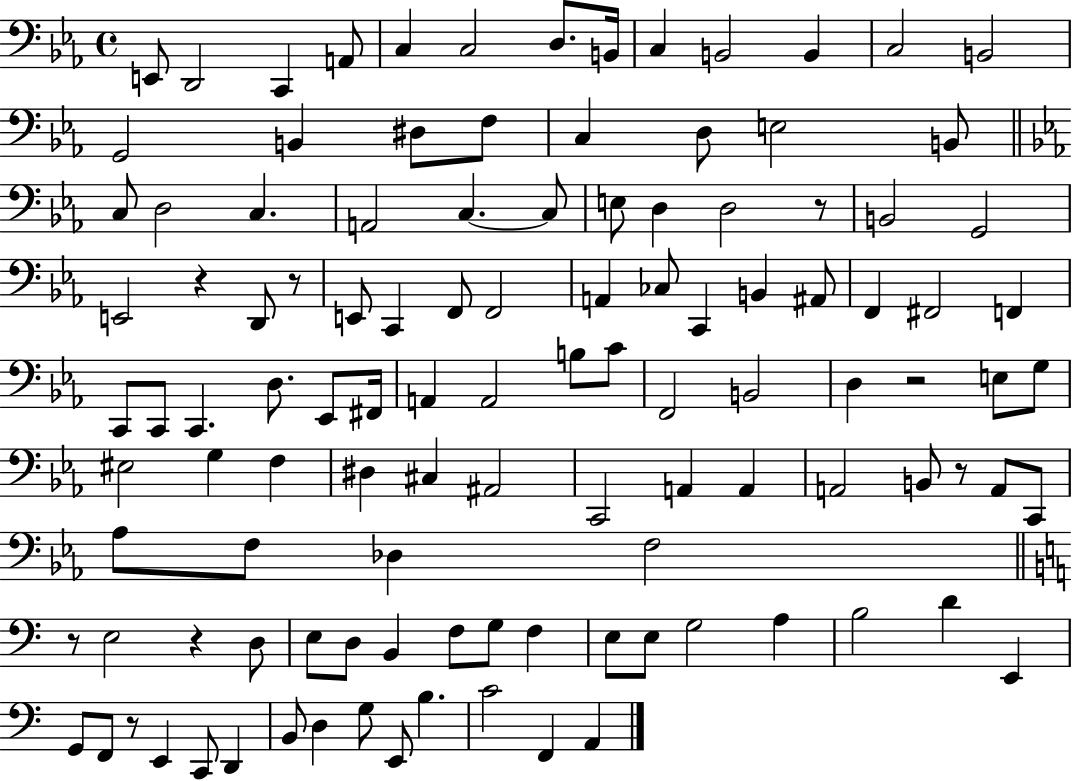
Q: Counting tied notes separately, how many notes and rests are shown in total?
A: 114